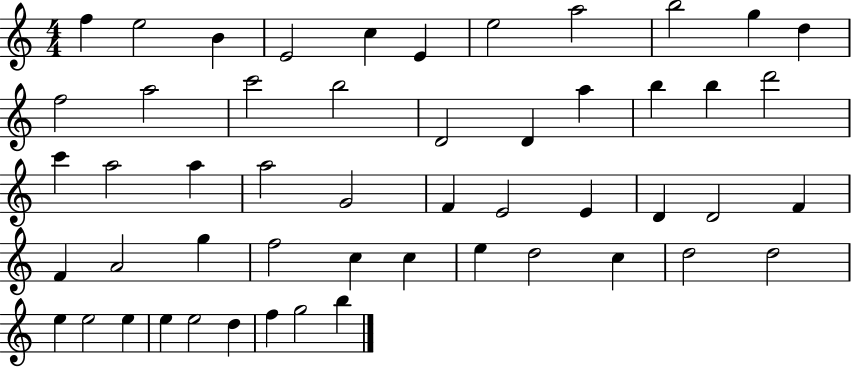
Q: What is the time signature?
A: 4/4